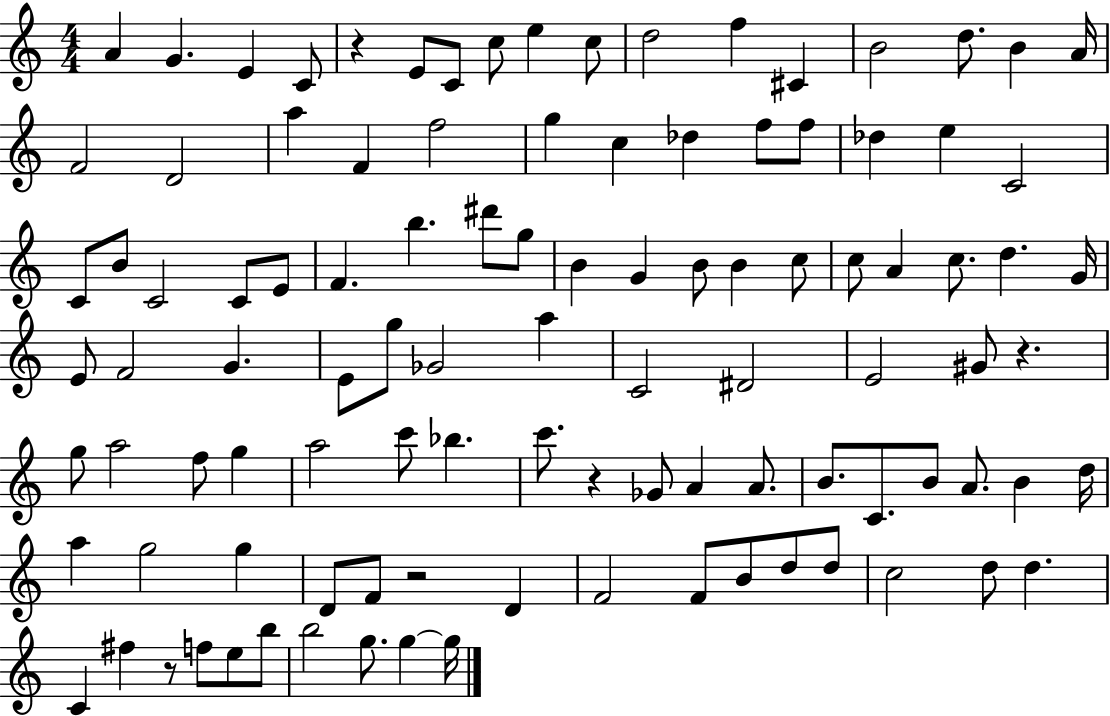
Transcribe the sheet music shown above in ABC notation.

X:1
T:
M:4/4
L:1/8
K:C
A2 G3 E2 C | z2 E C c e2 c | d4 f2 ^C2 | B4 d3/2 B2 A/2 |
F4 D4 | a2 F2 f4 | g2 c2 _d2 f f | _d2 e2 C4 |
C B C4 C E | F3 b3 ^d' g | B2 G2 B B2 c | c A2 c3/2 d3 G/2 |
E F4 G3 | E g _G4 a2 | C4 ^D4 | E4 ^G z3 |
g a4 f g2 | a4 c' _b3 | c'3/2 z2 _G A2 A3/2 | B3/2 C3/2 B A3/2 B2 d/2 |
a2 g4 g2 | D F z4 D2 | F4 F B d d | c4 d d3 |
C2 ^f2 z =f e b | b4 g3/2 g2- g/2 |]